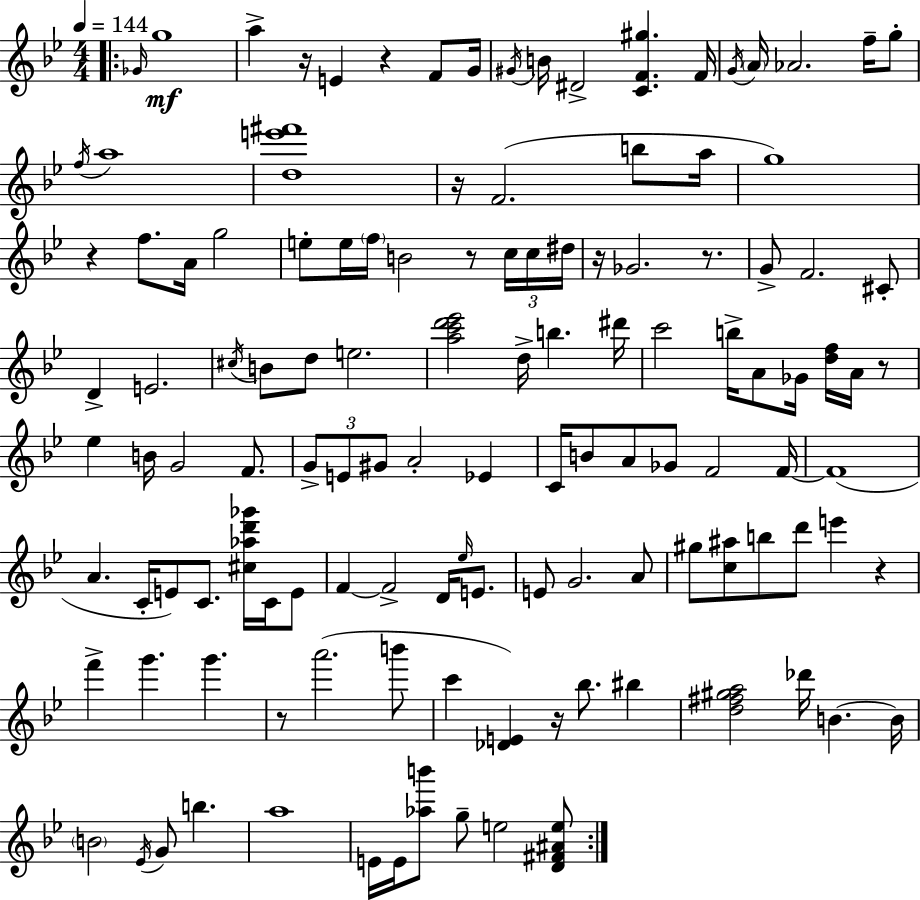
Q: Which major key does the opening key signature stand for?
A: Bb major